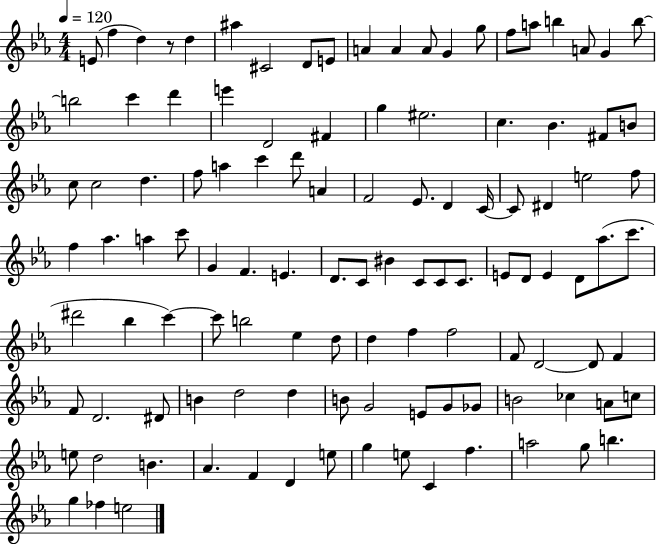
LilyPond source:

{
  \clef treble
  \numericTimeSignature
  \time 4/4
  \key ees \major
  \tempo 4 = 120
  e'8( f''4 d''4) r8 d''4 | ais''4 cis'2 d'8 e'8 | a'4 a'4 a'8 g'4 g''8 | f''8 a''8 b''4 a'8 g'4 b''8~ | \break b''2 c'''4 d'''4 | e'''4 d'2 fis'4 | g''4 eis''2. | c''4. bes'4. fis'8 b'8 | \break c''8 c''2 d''4. | f''8 a''4 c'''4 d'''8 a'4 | f'2 ees'8. d'4 c'16~ | c'8 dis'4 e''2 f''8 | \break f''4 aes''4. a''4 c'''8 | g'4 f'4. e'4. | d'8. c'8 bis'4 c'8 c'8 c'8. | e'8 d'8 e'4 d'8 aes''8.( c'''8. | \break dis'''2 bes''4 c'''4~) | c'''8 b''2 ees''4 d''8 | d''4 f''4 f''2 | f'8 d'2~ d'8 f'4 | \break f'8 d'2. dis'8 | b'4 d''2 d''4 | b'8 g'2 e'8 g'8 ges'8 | b'2 ces''4 a'8 c''8 | \break e''8 d''2 b'4. | aes'4. f'4 d'4 e''8 | g''4 e''8 c'4 f''4. | a''2 g''8 b''4. | \break g''4 fes''4 e''2 | \bar "|."
}